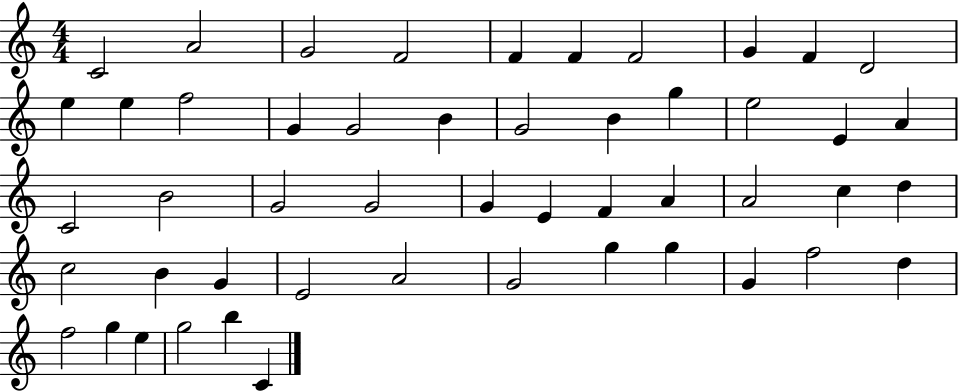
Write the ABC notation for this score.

X:1
T:
M:4/4
L:1/8
K:C
C4 A4 | G4 F4 | F2 F2 F4 | G2 F2 D4 |
e2 e2 f4 | G2 G4 B2 | G4 B2 g2 | e4 E2 A2 |
C4 B4 | G4 G4 | G2 E2 F2 A2 | A4 c2 d2 |
c4 B2 G2 | E4 A4 | G4 g2 g2 | G2 f4 d2 |
f4 g2 e2 | g4 b2 C2 |]